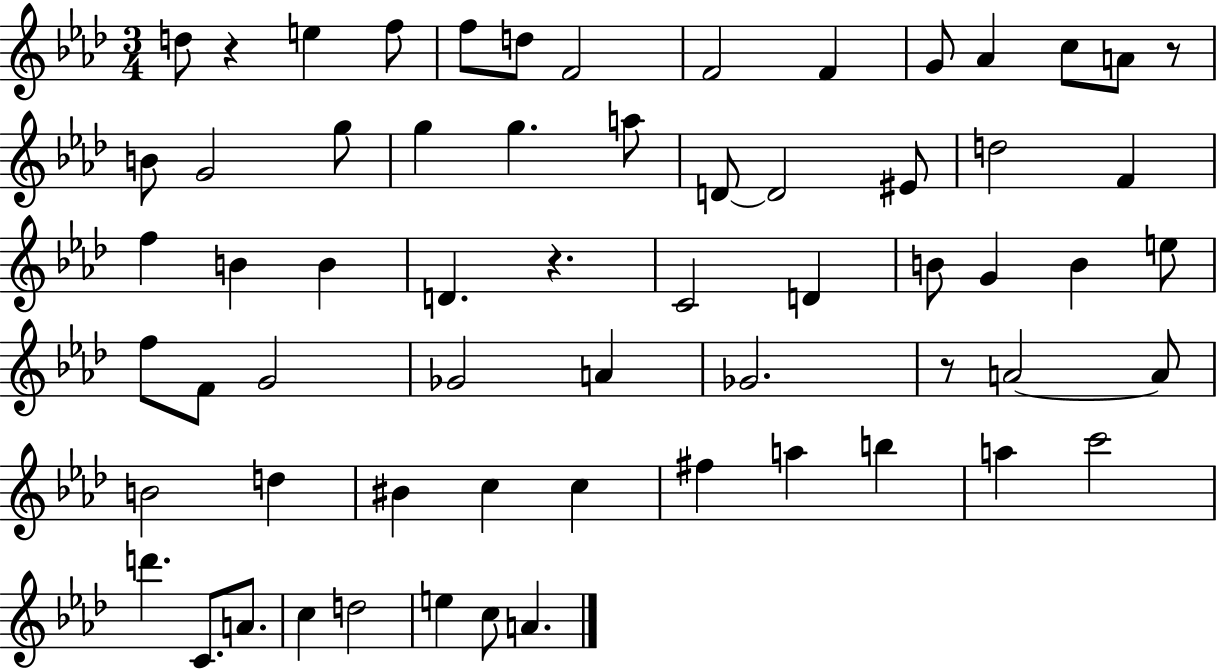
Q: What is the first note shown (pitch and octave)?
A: D5